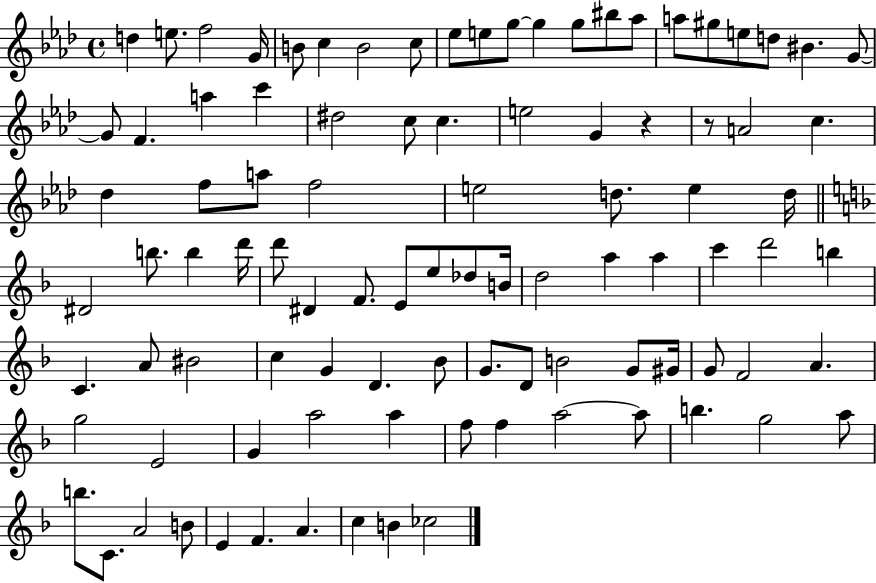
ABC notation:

X:1
T:
M:C
L:1/8
K:Ab
=d2 =e3/2 f4 G/2 | =B c2 =B4 c | e =e g- g2 g ^b a | =a ^g =e =d ^B3 =G- |
G F3 =a2 c'2 | ^d4 c c3 | =e4 G2 z2 | z =A4 c3 |
d2 f =a f4 | =e4 =d3/2 =e2 =d/2 ||
K:F
^D4 =b3/2 =b2 =d'/2 | d' ^D2 F3/2 E e _d =B/2 | d4 a2 a2 | c'2 d'4 =b2 |
C3 A ^B4 | c2 G2 D3 B | G3/2 D =B4 G ^G/2 | G F4 A3 |
g4 E4 | G2 a4 a2 | f f2 a4- a | =b3 g4 a |
=b3/2 C3/2 A4 =B | E2 F3 A3 | c2 =B2 _c4 |]